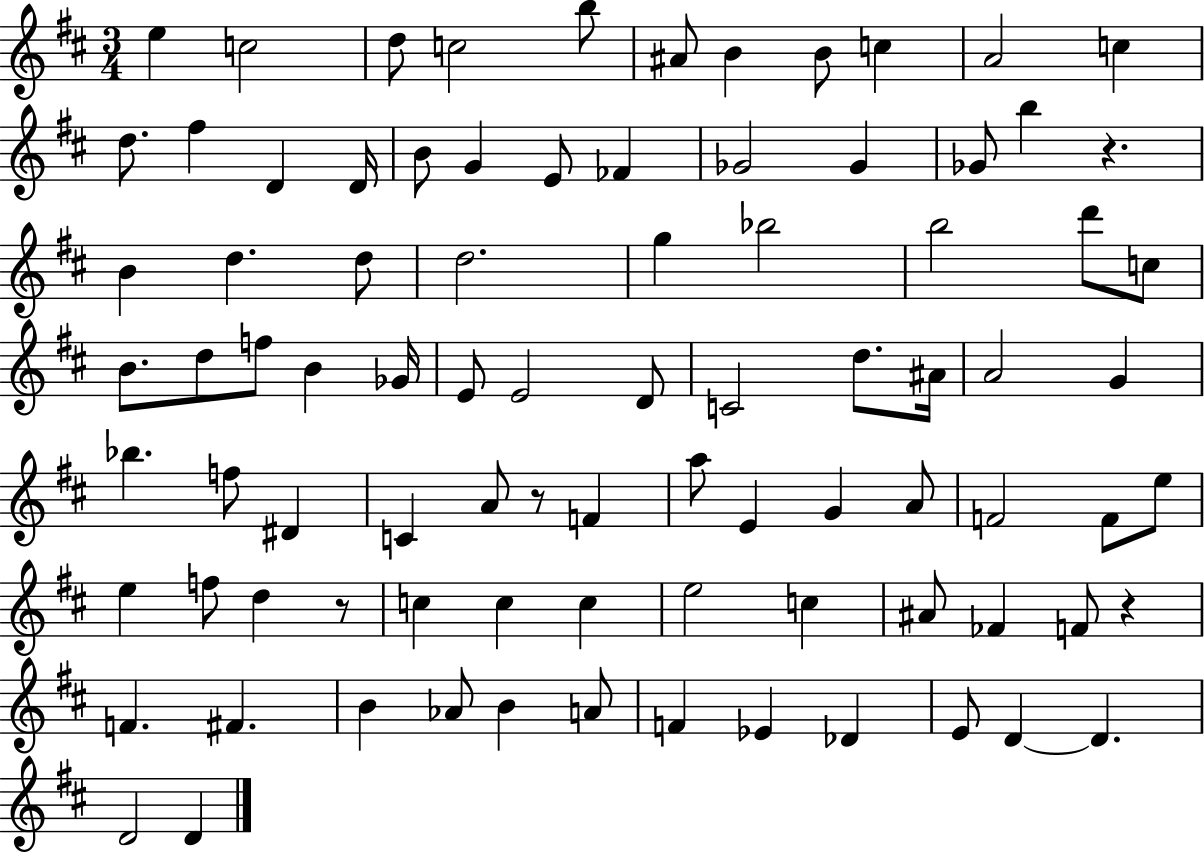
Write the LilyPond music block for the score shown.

{
  \clef treble
  \numericTimeSignature
  \time 3/4
  \key d \major
  e''4 c''2 | d''8 c''2 b''8 | ais'8 b'4 b'8 c''4 | a'2 c''4 | \break d''8. fis''4 d'4 d'16 | b'8 g'4 e'8 fes'4 | ges'2 ges'4 | ges'8 b''4 r4. | \break b'4 d''4. d''8 | d''2. | g''4 bes''2 | b''2 d'''8 c''8 | \break b'8. d''8 f''8 b'4 ges'16 | e'8 e'2 d'8 | c'2 d''8. ais'16 | a'2 g'4 | \break bes''4. f''8 dis'4 | c'4 a'8 r8 f'4 | a''8 e'4 g'4 a'8 | f'2 f'8 e''8 | \break e''4 f''8 d''4 r8 | c''4 c''4 c''4 | e''2 c''4 | ais'8 fes'4 f'8 r4 | \break f'4. fis'4. | b'4 aes'8 b'4 a'8 | f'4 ees'4 des'4 | e'8 d'4~ d'4. | \break d'2 d'4 | \bar "|."
}